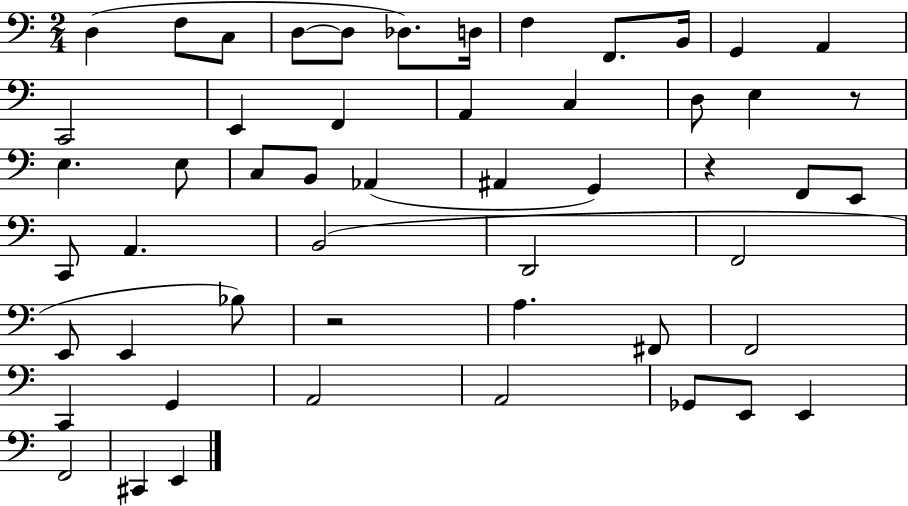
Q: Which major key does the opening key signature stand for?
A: C major